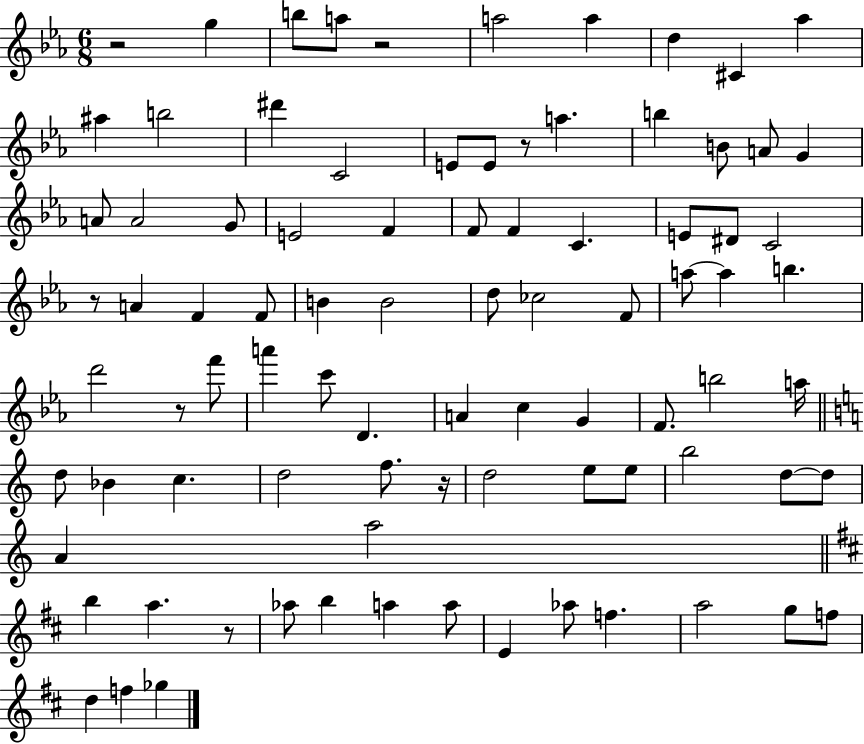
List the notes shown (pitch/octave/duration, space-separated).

R/h G5/q B5/e A5/e R/h A5/h A5/q D5/q C#4/q Ab5/q A#5/q B5/h D#6/q C4/h E4/e E4/e R/e A5/q. B5/q B4/e A4/e G4/q A4/e A4/h G4/e E4/h F4/q F4/e F4/q C4/q. E4/e D#4/e C4/h R/e A4/q F4/q F4/e B4/q B4/h D5/e Cb5/h F4/e A5/e A5/q B5/q. D6/h R/e F6/e A6/q C6/e D4/q. A4/q C5/q G4/q F4/e. B5/h A5/s D5/e Bb4/q C5/q. D5/h F5/e. R/s D5/h E5/e E5/e B5/h D5/e D5/e A4/q A5/h B5/q A5/q. R/e Ab5/e B5/q A5/q A5/e E4/q Ab5/e F5/q. A5/h G5/e F5/e D5/q F5/q Gb5/q